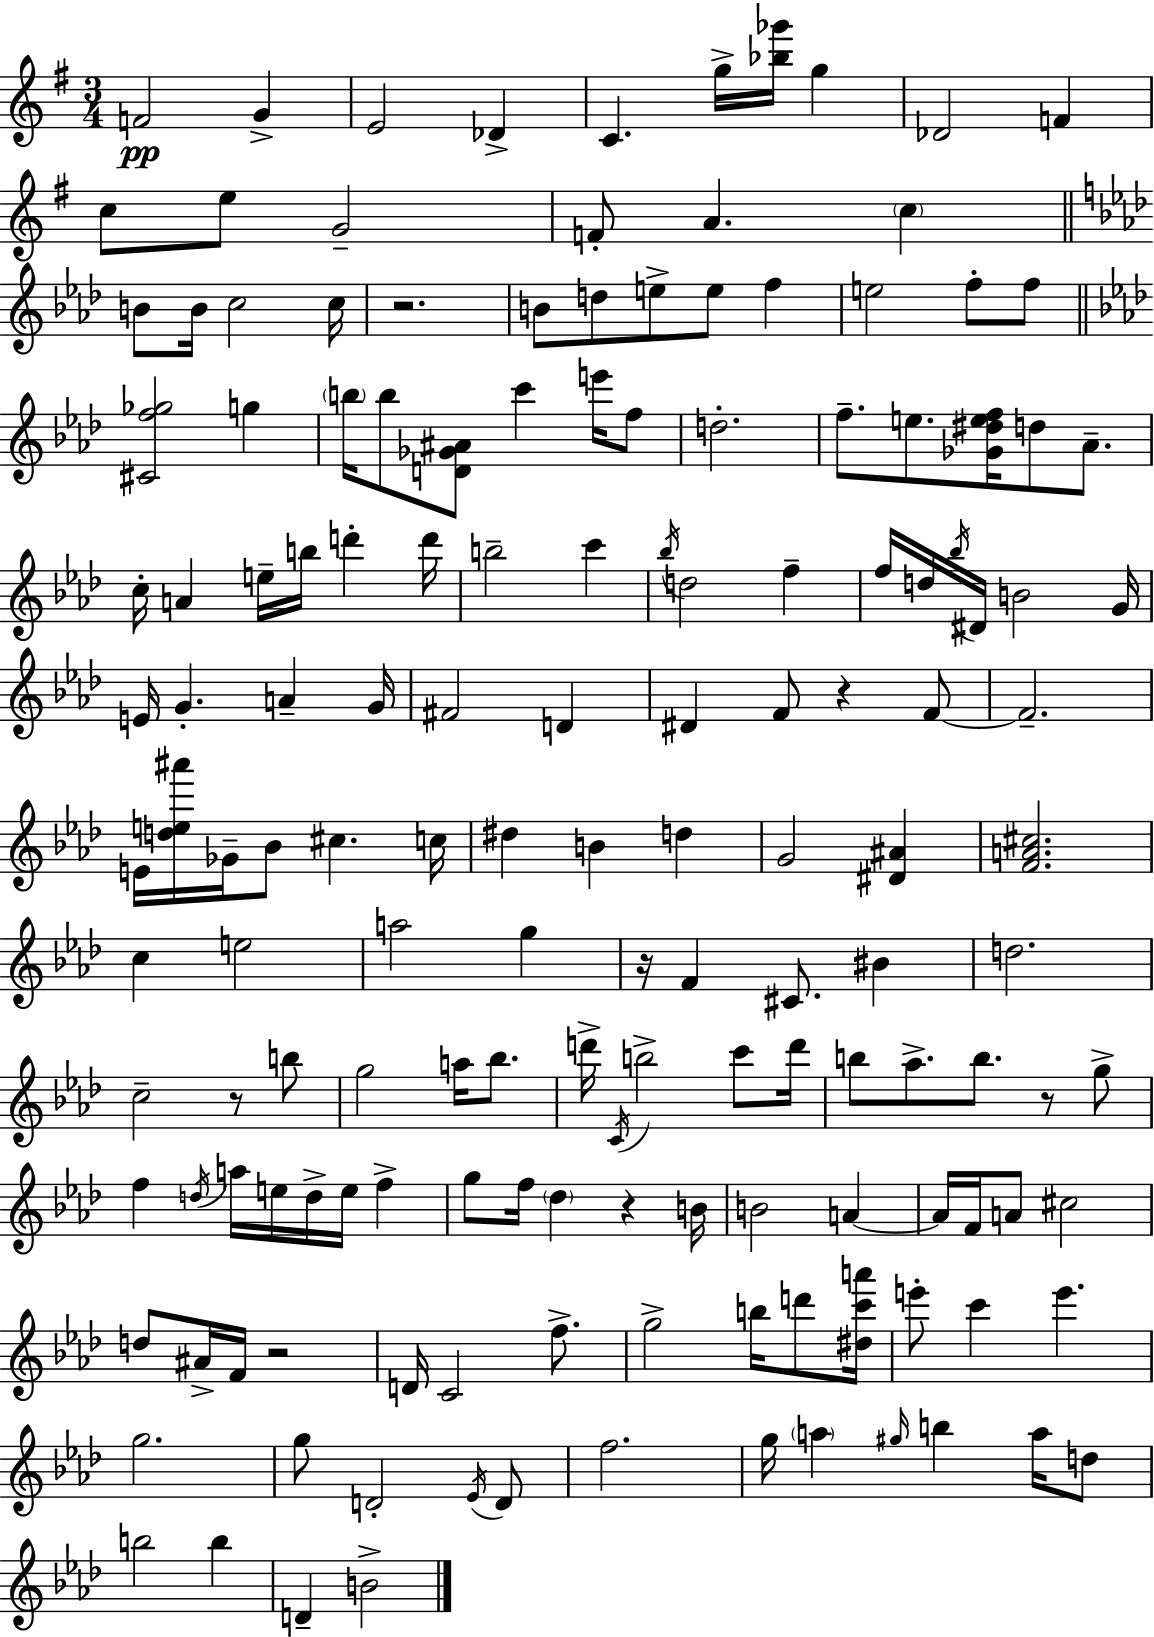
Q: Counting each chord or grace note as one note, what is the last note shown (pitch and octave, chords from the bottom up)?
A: B4